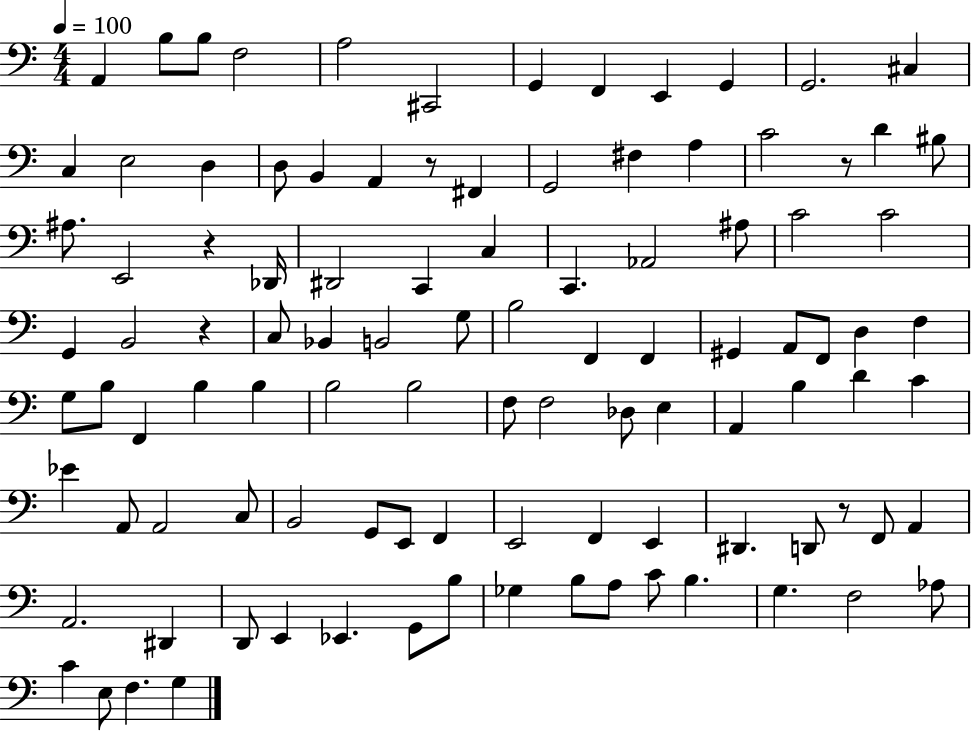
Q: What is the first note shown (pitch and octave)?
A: A2